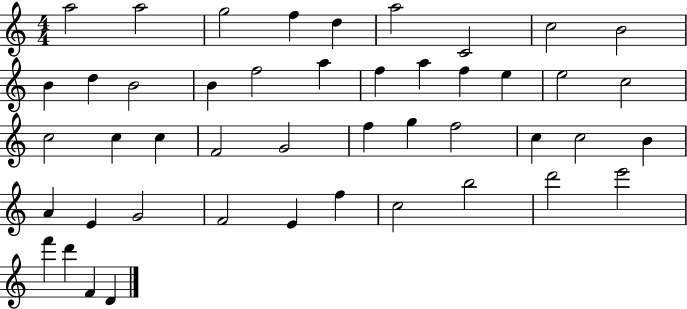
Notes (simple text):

A5/h A5/h G5/h F5/q D5/q A5/h C4/h C5/h B4/h B4/q D5/q B4/h B4/q F5/h A5/q F5/q A5/q F5/q E5/q E5/h C5/h C5/h C5/q C5/q F4/h G4/h F5/q G5/q F5/h C5/q C5/h B4/q A4/q E4/q G4/h F4/h E4/q F5/q C5/h B5/h D6/h E6/h F6/q D6/q F4/q D4/q